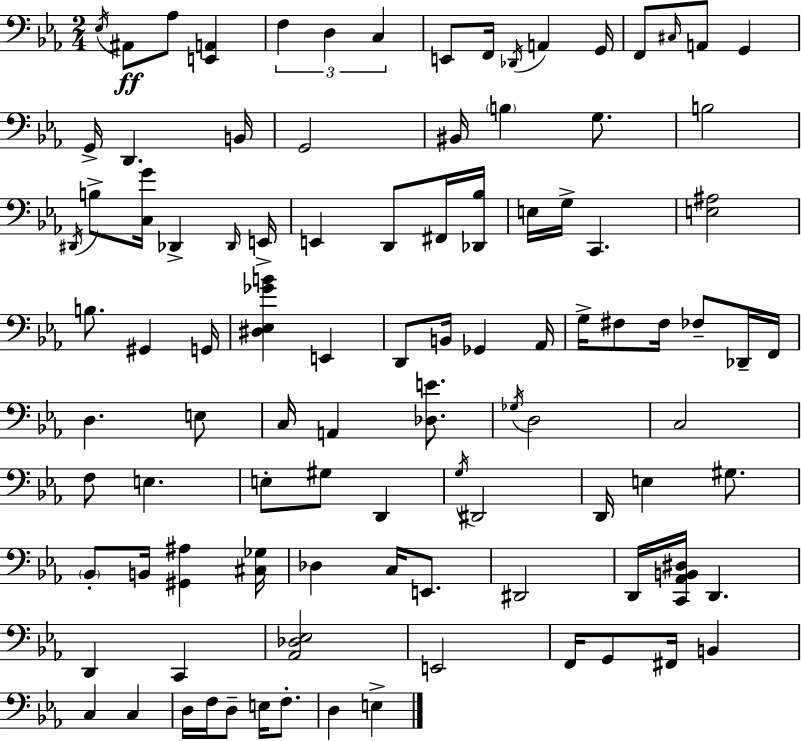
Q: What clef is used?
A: bass